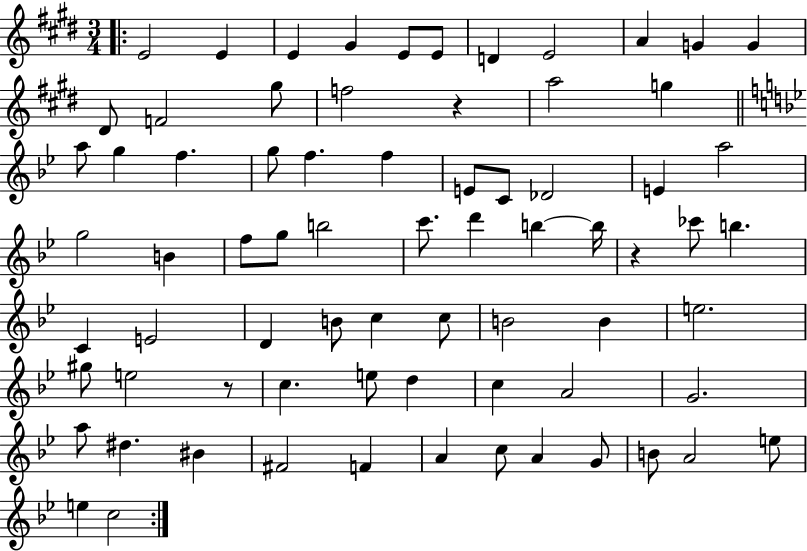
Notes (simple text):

E4/h E4/q E4/q G#4/q E4/e E4/e D4/q E4/h A4/q G4/q G4/q D#4/e F4/h G#5/e F5/h R/q A5/h G5/q A5/e G5/q F5/q. G5/e F5/q. F5/q E4/e C4/e Db4/h E4/q A5/h G5/h B4/q F5/e G5/e B5/h C6/e. D6/q B5/q B5/s R/q Cb6/e B5/q. C4/q E4/h D4/q B4/e C5/q C5/e B4/h B4/q E5/h. G#5/e E5/h R/e C5/q. E5/e D5/q C5/q A4/h G4/h. A5/e D#5/q. B#4/q F#4/h F4/q A4/q C5/e A4/q G4/e B4/e A4/h E5/e E5/q C5/h